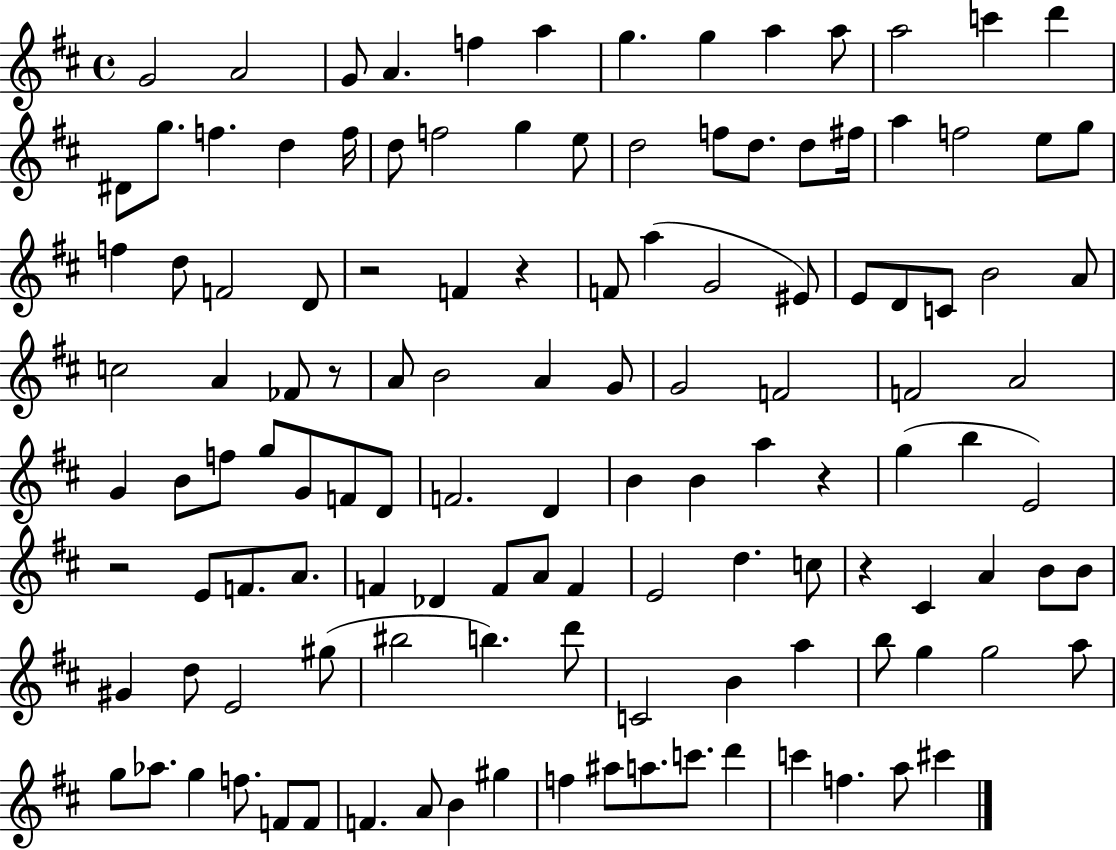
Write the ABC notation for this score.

X:1
T:
M:C
L:1/8
K:D
G4 A4 | G A3 =f2 a2 | g3 g2 a2 a | a4 =c'2 d'2 |
^D g3/2 =f3 =d2 =f/2 | d =f4 g2 e | d4 =f d3/2 d ^f/2 | a2 =f4 e g |
=f2 d =F4 D | z4 =F2 z2 | =F (a2 G4 ^E) | E D =C B4 A |
=c4 A2 _F z | A B4 A2 G | G4 =F4 | =F4 A4 |
G2 B =f g G =F D | =F6 D2 | B2 B2 a2 z2 | (g2 b2 E4) |
z4 E =F3/2 A3/2 | =F2 _D2 =F A =F2 | E4 d3 =c | z2 C2 A2 B B |
^G2 d E4 (^g | ^b4 =b3) d' | =C4 B2 a2 | b g2 g4 a |
g _a3/2 g2 =f3/2 =F =F | =F3 A B2 ^g2 | =f2 ^a =a3/2 =c'3/2 d'2 | =c'2 =f3 a ^c'2 |]